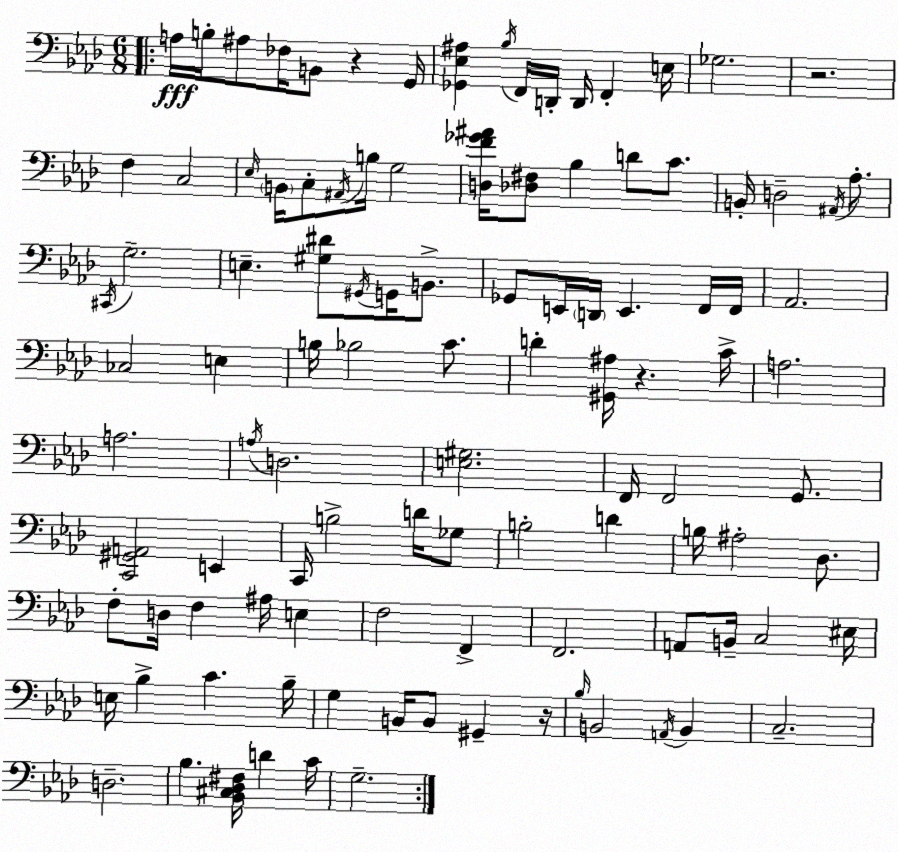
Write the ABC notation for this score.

X:1
T:
M:6/8
L:1/8
K:Fm clef=bass
|: !fff!=A,/2 .=B,/2 ^A, _F,/2 =B,, z2 G,,/2 | [_G,,E,^A,]2 {/B,/2} F,,/2 .=D,,/2 =D,,/2 .F,,2 =E,/2 | _G,6 | z6 |
F,2 C,4 | {E,/2} =B,,/2 .C, {/^A,,/2} =B,/2 G,4 | [=D,F_G^A]/2 [_D,^F,] B,2 =D C3/2 | .=B,,/2 !tenuto!=D,4 {/^A,,/2} ._A,3/2 |
{/^C,,/2} !tenuto!G,6 | !tenuto!=E,3 [^G,^D] {/^G,,/2} =G,,/2 !accent!=B,,3/2 | _G,, =E,,/2 =D,,/2 =E,,3 F,,/2 F,,/2 | A,,6 |
_C,4 =E,2 | =B,/2 _B,4 C3/2 | .=D2 [^G,,^A,]/2 z3 !accent!C/2 | =A,6 |
=A,6 | {/=A,/2} =D,6 | [=E,^G,]6 | F,,/2 F,,4 G,,3/2 |
[C,,^G,,=A,,]4 =E,,2 | C,,/2 !accent!=B,4 =D/2 _G, | .=B,4 =D2 | =B,/2 .^A,4 D,3/2 |
.F, =D,/2 F,2 ^A,/2 =E,2 | F,4 !accent!F,,2 | F,,6 | =A,, !tenuto!=B,,/2 C,4 ^E,/2 |
=E,/2 !accent!B,2 C3 !tenuto!B,/2 | G,2 =B,,/2 =B,, !tenuto!^G,,2 z/2 | {B,/2} =B,,4 {/=A,,/2} =B,,2 | !tenuto!C,6 |
!tenuto!=D,6 | B,3 [B,,^C,D,^F,]/2 =D2 =C/2 | !tenuto!G,6 :|